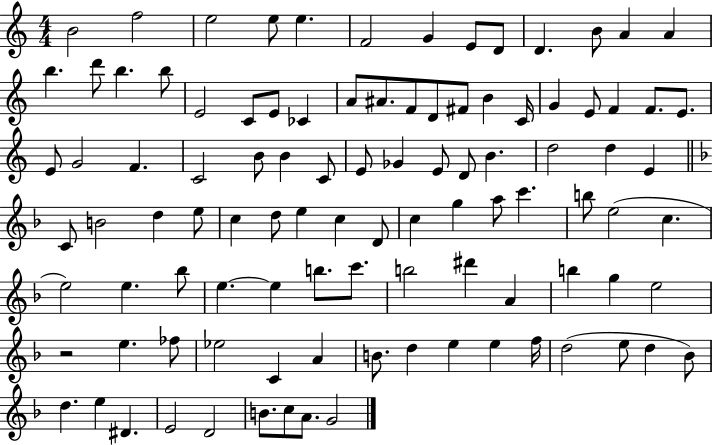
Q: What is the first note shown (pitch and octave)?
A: B4